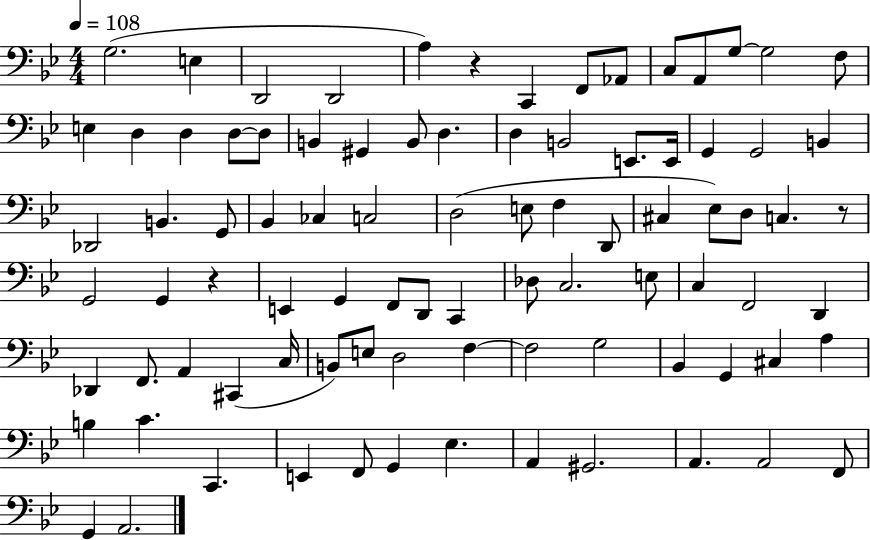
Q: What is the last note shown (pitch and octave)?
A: A2